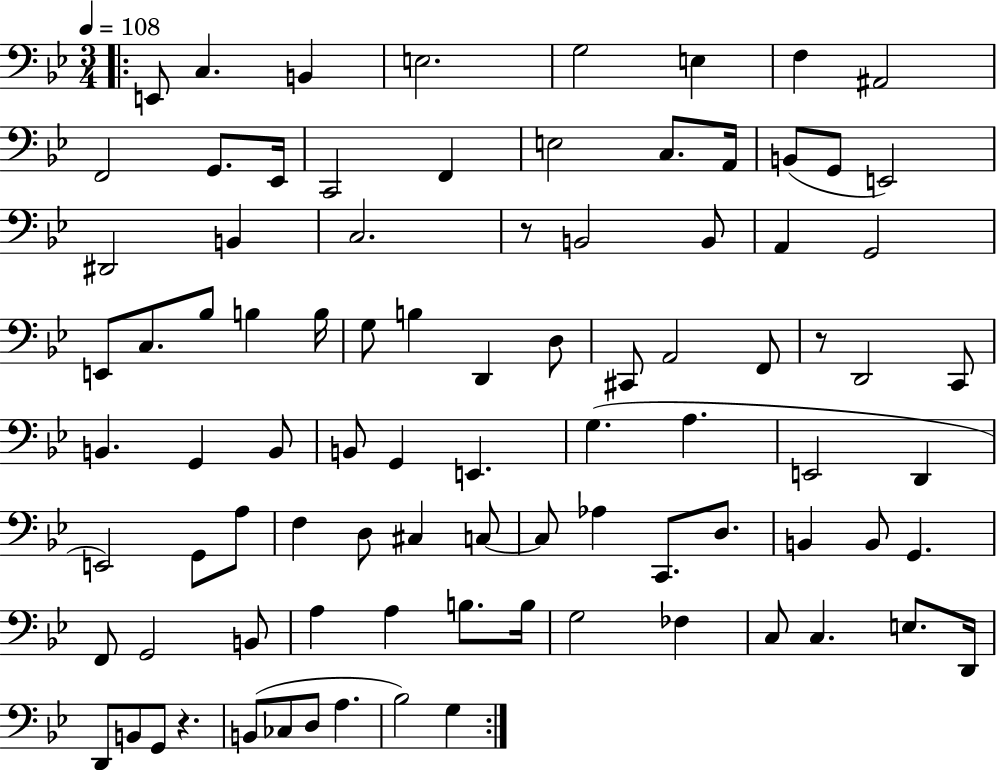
{
  \clef bass
  \numericTimeSignature
  \time 3/4
  \key bes \major
  \tempo 4 = 108
  \repeat volta 2 { \bar ".|:" e,8 c4. b,4 | e2. | g2 e4 | f4 ais,2 | \break f,2 g,8. ees,16 | c,2 f,4 | e2 c8. a,16 | b,8( g,8 e,2) | \break dis,2 b,4 | c2. | r8 b,2 b,8 | a,4 g,2 | \break e,8 c8. bes8 b4 b16 | g8 b4 d,4 d8 | cis,8 a,2 f,8 | r8 d,2 c,8 | \break b,4. g,4 b,8 | b,8 g,4 e,4. | g4.( a4. | e,2 d,4 | \break e,2) g,8 a8 | f4 d8 cis4 c8~ | c8 aes4 c,8. d8. | b,4 b,8 g,4. | \break f,8 g,2 b,8 | a4 a4 b8. b16 | g2 fes4 | c8 c4. e8. d,16 | \break d,8 b,8 g,8 r4. | b,8( ces8 d8 a4. | bes2) g4 | }
}